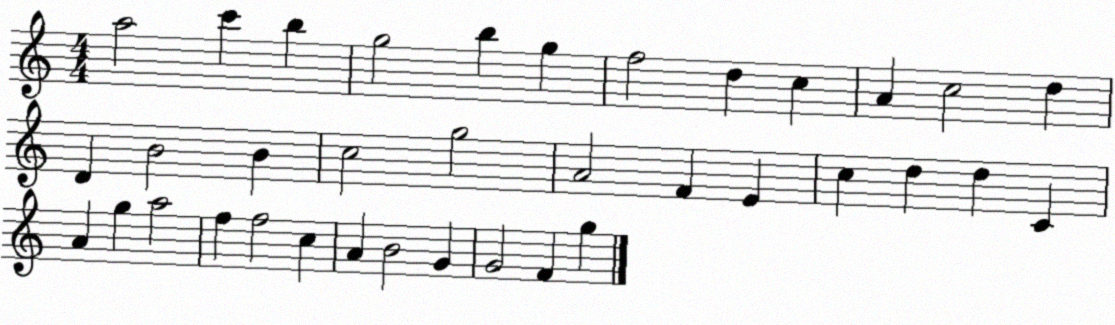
X:1
T:
M:4/4
L:1/8
K:C
a4 c'2 b2 | g4 b2 g2 | f4 d2 c2 | A2 c4 d2 |
D2 B4 B2 | c4 g4 | A4 F2 E2 | c2 d2 d2 C2 |
A2 g2 a4 | f2 f4 c2 | A2 B4 G2 | G4 F2 g2 |]